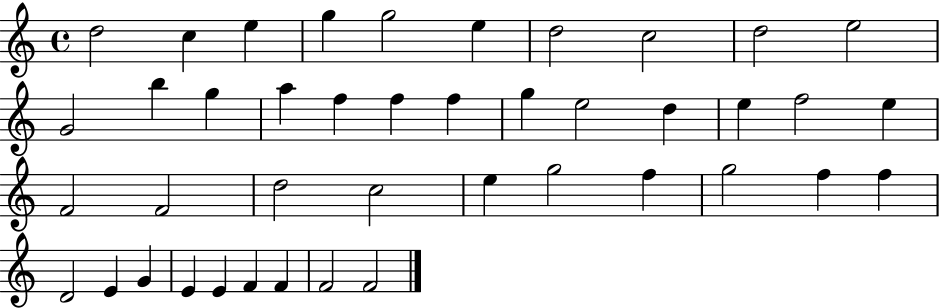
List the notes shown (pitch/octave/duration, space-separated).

D5/h C5/q E5/q G5/q G5/h E5/q D5/h C5/h D5/h E5/h G4/h B5/q G5/q A5/q F5/q F5/q F5/q G5/q E5/h D5/q E5/q F5/h E5/q F4/h F4/h D5/h C5/h E5/q G5/h F5/q G5/h F5/q F5/q D4/h E4/q G4/q E4/q E4/q F4/q F4/q F4/h F4/h